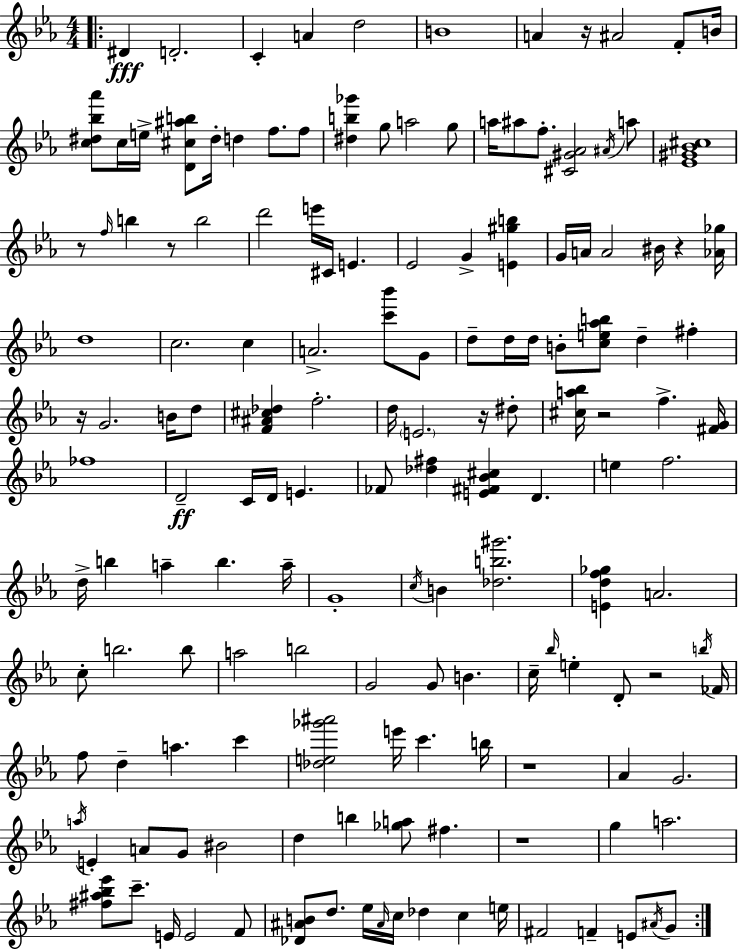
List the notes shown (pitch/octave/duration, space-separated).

D#4/q D4/h. C4/q A4/q D5/h B4/w A4/q R/s A#4/h F4/e B4/s [C5,D#5,Bb5,Ab6]/e C5/s E5/s [D4,C#5,A#5,B5]/e D#5/s D5/q F5/e. F5/e [D#5,B5,Gb6]/q G5/e A5/h G5/e A5/s A#5/e F5/e. [C#4,G#4,Ab4]/h {A#4/s} A5/e [Eb4,G#4,Bb4,C#5]/w R/e {F5/s} B5/q R/e B5/h D6/h E6/s C#4/s E4/q. Eb4/h G4/q [E4,G#5,B5]/q G4/s A4/s A4/h B#4/s R/q [Ab4,Gb5]/s D5/w C5/h. C5/q A4/h. [C6,Bb6]/e G4/e D5/e D5/s D5/s B4/e [C5,E5,Ab5,B5]/e D5/q F#5/q R/s G4/h. B4/s D5/e [F4,A#4,C#5,Db5]/q F5/h. D5/s E4/h. R/s D#5/e [C#5,A5,Bb5]/s R/h F5/q. [F#4,G4]/s Fb5/w D4/h C4/s D4/s E4/q. Fb4/e [Db5,F#5]/q [E4,F#4,Bb4,C#5]/q D4/q. E5/q F5/h. D5/s B5/q A5/q B5/q. A5/s G4/w {C5/s} B4/q [Db5,B5,G#6]/h. [E4,D5,F5,Gb5]/q A4/h. C5/e B5/h. B5/e A5/h B5/h G4/h G4/e B4/q. C5/s {Bb5/s} E5/q D4/e R/h {B5/s} Fb4/s F5/e D5/q A5/q. C6/q [Db5,E5,Gb6,A#6]/h E6/s C6/q. B5/s R/w Ab4/q G4/h. {A5/s} E4/q A4/e G4/e B#4/h D5/q B5/q [Gb5,A5]/e F#5/q. R/w G5/q A5/h. [F#5,A#5,Bb5,Eb6]/e C6/e. E4/s E4/h F4/e [Db4,A#4,B4]/e D5/e. Eb5/s {A#4/s} C5/s Db5/q C5/q E5/s F#4/h F4/q E4/e {A#4/s} G4/e